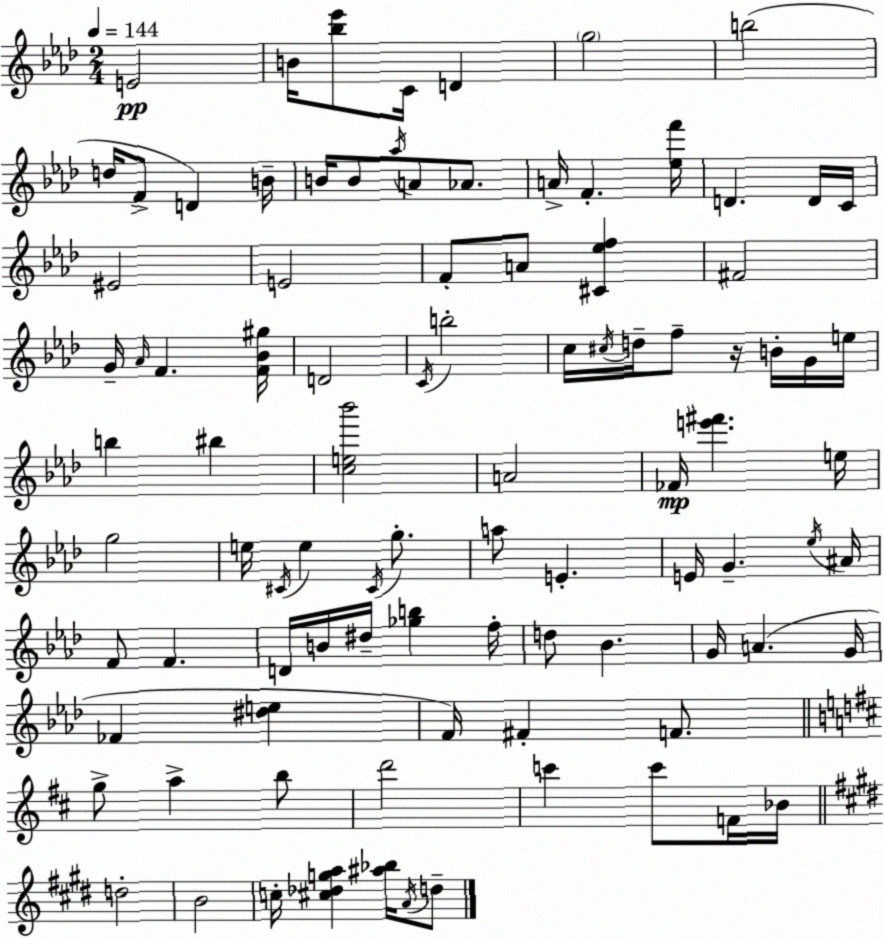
X:1
T:
M:2/4
L:1/8
Q:1/4=144
K:Fm
!pp!=E4 | =B/2 [_be'] C/2 =D2 | g4 | (=b4 |
=d/2 !accent!F =D2) !tenuto!=B/2 | =B/2 =B {/a/2} =A _A3/2 | !accent!=A/2 .F3 [ef']/2 | =D3 =D/2 C/2 |
^E4 | =E4 | .F =A [^Cef]2 | ^F4 |
!tenuto!G/2 {A/2} F3 [FB^g]/2 | =D4 | {/C/2} .=b4 | c/2 {/^c/2} !tenuto!=d/2 !tenuto!f z/2 .=B/2 G/2 =e/2 |
=b2 ^b2 | [c=eb']4 | =A4 | !mp!_F/2 [=e'^f']3 =e/2 |
g4 | =e/2 {/^C/2} =e2 {/^C/2} .g3/2 | =a .=E3 | =E/2 !tenuto!G3 {/_e/2} ^A/2 |
F F3 | =D/2 =B/2 !tenuto!^d/2 [_g=b]2 .f/2 | =d B3 | G/2 (=A3 G/2 |
_F2 [^d=e]2 | F/2) .^F2 =F3/2 ||
K:D
!accent!g !accent!a2 b | d'4 | =c'2 =c' =F/2 _B/2 ||
K:E
.=d4 | B4 | .=c/2 [^c_d=ga]2 [^a_b]/2 {/=A/2} !tenuto!=d |]